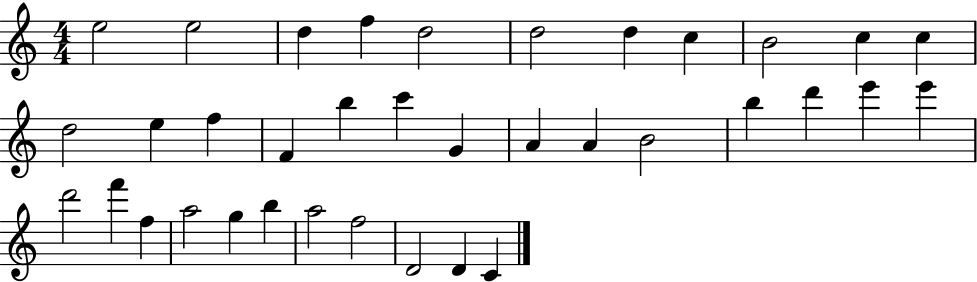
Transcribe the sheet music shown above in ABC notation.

X:1
T:
M:4/4
L:1/8
K:C
e4 e4 | d2 f2 d4 | d4 d2 c2 | B4 c2 c2 |
d4 e2 f2 | F2 b2 c'2 G2 | A2 A2 B4 | b2 d'2 e'2 e'2 |
d'4 f'2 f2 | a4 g2 b2 | a4 f4 | D4 D2 C2 |]